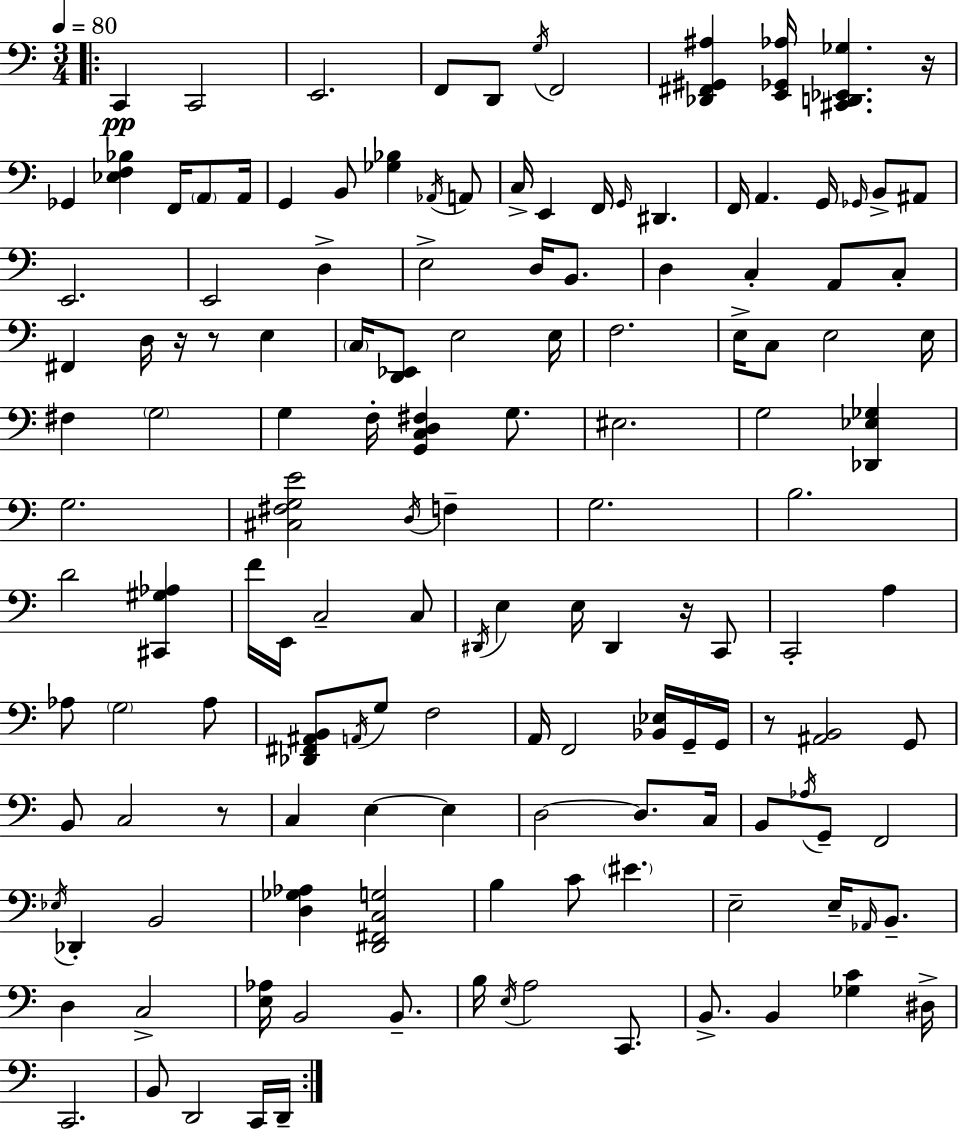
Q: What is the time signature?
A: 3/4